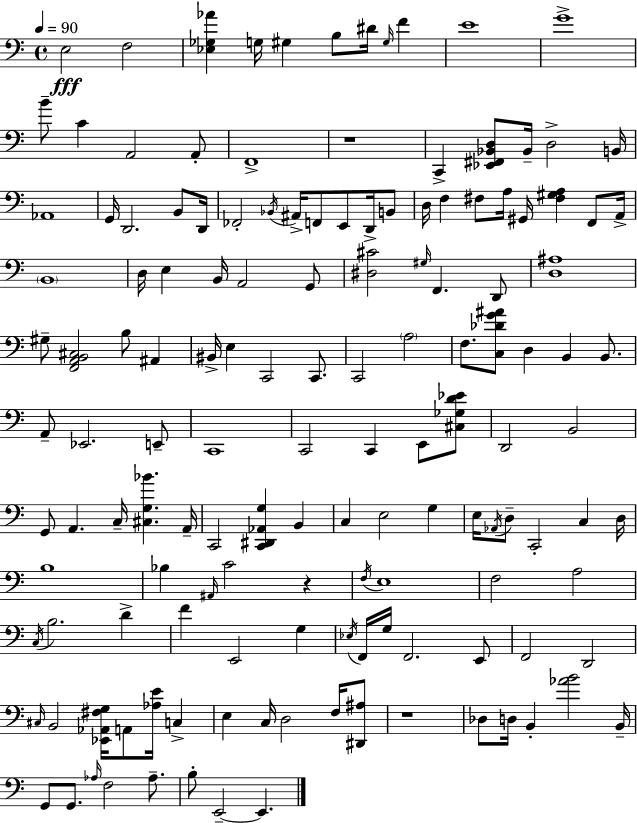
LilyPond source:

{
  \clef bass
  \time 4/4
  \defaultTimeSignature
  \key a \minor
  \tempo 4 = 90
  e2\fff f2 | <ees ges aes'>4 g16 gis4 b8 dis'16 \grace { gis16 } f'4 | e'1 | g'1-> | \break b'8-- c'4 a,2 a,8-. | f,1-> | r1 | c,4-> <ees, fis, bes, d>8 bes,16-- d2-> b,16 | \break aes,1 | g,16 d,2. b,8 d,16 | fes,2-. \acciaccatura { bes,16 } ais,16-> f,8 e,8 d,16-> b,8 | d16 f4 fis8 a16 gis,16 <fis gis a>4 f,8 a,16-> | \break \parenthesize b,1 | d16 e4 b,16 a,2 g,8 | <dis cis'>2 \grace { gis16 } f,4. d,8 | <d ais>1 | \break gis8-- <f, a, b, cis>2 b8 ais,4 | bis,16-> e4 c,2 c,8. | c,2 \parenthesize a2 | f8. <c des' g' ais'>8 d4 b,4 b,8. | \break a,8-- ees,2. e,8-- | c,1 | c,2 c,4 e,8 <cis ges d' ees'>8 | d,2 b,2 | \break g,8 a,4. c16-- <cis g bes'>4. a,16-- | c,2 <c, dis, aes, g>4 b,4 | c4 e2 g4 | e16 \acciaccatura { aes,16 } d8-- c,2-. c4 d16 | \break b1 | bes4 \grace { ais,16 } c'2 r4 | \acciaccatura { f16 } e1 | f2 a2 | \break \acciaccatura { c16 } b2. d'4-> | f'4 e,2 g4 | \acciaccatura { ees16 } f,16 g16 f,2. e,8 | f,2 d,2 | \break \grace { cis16 } b,2 <ees, aes, fis g>16 a,8 <aes e'>16 c4-> | e4 c16 d2 f16 <dis, ais>8 | r1 | des8 d16 b,4-. <aes' b'>2 b,16-- | \break g,8 g,8. \grace { aes16 } f2 aes8.-- | b8-. e,2--~ e,4. | \bar "|."
}